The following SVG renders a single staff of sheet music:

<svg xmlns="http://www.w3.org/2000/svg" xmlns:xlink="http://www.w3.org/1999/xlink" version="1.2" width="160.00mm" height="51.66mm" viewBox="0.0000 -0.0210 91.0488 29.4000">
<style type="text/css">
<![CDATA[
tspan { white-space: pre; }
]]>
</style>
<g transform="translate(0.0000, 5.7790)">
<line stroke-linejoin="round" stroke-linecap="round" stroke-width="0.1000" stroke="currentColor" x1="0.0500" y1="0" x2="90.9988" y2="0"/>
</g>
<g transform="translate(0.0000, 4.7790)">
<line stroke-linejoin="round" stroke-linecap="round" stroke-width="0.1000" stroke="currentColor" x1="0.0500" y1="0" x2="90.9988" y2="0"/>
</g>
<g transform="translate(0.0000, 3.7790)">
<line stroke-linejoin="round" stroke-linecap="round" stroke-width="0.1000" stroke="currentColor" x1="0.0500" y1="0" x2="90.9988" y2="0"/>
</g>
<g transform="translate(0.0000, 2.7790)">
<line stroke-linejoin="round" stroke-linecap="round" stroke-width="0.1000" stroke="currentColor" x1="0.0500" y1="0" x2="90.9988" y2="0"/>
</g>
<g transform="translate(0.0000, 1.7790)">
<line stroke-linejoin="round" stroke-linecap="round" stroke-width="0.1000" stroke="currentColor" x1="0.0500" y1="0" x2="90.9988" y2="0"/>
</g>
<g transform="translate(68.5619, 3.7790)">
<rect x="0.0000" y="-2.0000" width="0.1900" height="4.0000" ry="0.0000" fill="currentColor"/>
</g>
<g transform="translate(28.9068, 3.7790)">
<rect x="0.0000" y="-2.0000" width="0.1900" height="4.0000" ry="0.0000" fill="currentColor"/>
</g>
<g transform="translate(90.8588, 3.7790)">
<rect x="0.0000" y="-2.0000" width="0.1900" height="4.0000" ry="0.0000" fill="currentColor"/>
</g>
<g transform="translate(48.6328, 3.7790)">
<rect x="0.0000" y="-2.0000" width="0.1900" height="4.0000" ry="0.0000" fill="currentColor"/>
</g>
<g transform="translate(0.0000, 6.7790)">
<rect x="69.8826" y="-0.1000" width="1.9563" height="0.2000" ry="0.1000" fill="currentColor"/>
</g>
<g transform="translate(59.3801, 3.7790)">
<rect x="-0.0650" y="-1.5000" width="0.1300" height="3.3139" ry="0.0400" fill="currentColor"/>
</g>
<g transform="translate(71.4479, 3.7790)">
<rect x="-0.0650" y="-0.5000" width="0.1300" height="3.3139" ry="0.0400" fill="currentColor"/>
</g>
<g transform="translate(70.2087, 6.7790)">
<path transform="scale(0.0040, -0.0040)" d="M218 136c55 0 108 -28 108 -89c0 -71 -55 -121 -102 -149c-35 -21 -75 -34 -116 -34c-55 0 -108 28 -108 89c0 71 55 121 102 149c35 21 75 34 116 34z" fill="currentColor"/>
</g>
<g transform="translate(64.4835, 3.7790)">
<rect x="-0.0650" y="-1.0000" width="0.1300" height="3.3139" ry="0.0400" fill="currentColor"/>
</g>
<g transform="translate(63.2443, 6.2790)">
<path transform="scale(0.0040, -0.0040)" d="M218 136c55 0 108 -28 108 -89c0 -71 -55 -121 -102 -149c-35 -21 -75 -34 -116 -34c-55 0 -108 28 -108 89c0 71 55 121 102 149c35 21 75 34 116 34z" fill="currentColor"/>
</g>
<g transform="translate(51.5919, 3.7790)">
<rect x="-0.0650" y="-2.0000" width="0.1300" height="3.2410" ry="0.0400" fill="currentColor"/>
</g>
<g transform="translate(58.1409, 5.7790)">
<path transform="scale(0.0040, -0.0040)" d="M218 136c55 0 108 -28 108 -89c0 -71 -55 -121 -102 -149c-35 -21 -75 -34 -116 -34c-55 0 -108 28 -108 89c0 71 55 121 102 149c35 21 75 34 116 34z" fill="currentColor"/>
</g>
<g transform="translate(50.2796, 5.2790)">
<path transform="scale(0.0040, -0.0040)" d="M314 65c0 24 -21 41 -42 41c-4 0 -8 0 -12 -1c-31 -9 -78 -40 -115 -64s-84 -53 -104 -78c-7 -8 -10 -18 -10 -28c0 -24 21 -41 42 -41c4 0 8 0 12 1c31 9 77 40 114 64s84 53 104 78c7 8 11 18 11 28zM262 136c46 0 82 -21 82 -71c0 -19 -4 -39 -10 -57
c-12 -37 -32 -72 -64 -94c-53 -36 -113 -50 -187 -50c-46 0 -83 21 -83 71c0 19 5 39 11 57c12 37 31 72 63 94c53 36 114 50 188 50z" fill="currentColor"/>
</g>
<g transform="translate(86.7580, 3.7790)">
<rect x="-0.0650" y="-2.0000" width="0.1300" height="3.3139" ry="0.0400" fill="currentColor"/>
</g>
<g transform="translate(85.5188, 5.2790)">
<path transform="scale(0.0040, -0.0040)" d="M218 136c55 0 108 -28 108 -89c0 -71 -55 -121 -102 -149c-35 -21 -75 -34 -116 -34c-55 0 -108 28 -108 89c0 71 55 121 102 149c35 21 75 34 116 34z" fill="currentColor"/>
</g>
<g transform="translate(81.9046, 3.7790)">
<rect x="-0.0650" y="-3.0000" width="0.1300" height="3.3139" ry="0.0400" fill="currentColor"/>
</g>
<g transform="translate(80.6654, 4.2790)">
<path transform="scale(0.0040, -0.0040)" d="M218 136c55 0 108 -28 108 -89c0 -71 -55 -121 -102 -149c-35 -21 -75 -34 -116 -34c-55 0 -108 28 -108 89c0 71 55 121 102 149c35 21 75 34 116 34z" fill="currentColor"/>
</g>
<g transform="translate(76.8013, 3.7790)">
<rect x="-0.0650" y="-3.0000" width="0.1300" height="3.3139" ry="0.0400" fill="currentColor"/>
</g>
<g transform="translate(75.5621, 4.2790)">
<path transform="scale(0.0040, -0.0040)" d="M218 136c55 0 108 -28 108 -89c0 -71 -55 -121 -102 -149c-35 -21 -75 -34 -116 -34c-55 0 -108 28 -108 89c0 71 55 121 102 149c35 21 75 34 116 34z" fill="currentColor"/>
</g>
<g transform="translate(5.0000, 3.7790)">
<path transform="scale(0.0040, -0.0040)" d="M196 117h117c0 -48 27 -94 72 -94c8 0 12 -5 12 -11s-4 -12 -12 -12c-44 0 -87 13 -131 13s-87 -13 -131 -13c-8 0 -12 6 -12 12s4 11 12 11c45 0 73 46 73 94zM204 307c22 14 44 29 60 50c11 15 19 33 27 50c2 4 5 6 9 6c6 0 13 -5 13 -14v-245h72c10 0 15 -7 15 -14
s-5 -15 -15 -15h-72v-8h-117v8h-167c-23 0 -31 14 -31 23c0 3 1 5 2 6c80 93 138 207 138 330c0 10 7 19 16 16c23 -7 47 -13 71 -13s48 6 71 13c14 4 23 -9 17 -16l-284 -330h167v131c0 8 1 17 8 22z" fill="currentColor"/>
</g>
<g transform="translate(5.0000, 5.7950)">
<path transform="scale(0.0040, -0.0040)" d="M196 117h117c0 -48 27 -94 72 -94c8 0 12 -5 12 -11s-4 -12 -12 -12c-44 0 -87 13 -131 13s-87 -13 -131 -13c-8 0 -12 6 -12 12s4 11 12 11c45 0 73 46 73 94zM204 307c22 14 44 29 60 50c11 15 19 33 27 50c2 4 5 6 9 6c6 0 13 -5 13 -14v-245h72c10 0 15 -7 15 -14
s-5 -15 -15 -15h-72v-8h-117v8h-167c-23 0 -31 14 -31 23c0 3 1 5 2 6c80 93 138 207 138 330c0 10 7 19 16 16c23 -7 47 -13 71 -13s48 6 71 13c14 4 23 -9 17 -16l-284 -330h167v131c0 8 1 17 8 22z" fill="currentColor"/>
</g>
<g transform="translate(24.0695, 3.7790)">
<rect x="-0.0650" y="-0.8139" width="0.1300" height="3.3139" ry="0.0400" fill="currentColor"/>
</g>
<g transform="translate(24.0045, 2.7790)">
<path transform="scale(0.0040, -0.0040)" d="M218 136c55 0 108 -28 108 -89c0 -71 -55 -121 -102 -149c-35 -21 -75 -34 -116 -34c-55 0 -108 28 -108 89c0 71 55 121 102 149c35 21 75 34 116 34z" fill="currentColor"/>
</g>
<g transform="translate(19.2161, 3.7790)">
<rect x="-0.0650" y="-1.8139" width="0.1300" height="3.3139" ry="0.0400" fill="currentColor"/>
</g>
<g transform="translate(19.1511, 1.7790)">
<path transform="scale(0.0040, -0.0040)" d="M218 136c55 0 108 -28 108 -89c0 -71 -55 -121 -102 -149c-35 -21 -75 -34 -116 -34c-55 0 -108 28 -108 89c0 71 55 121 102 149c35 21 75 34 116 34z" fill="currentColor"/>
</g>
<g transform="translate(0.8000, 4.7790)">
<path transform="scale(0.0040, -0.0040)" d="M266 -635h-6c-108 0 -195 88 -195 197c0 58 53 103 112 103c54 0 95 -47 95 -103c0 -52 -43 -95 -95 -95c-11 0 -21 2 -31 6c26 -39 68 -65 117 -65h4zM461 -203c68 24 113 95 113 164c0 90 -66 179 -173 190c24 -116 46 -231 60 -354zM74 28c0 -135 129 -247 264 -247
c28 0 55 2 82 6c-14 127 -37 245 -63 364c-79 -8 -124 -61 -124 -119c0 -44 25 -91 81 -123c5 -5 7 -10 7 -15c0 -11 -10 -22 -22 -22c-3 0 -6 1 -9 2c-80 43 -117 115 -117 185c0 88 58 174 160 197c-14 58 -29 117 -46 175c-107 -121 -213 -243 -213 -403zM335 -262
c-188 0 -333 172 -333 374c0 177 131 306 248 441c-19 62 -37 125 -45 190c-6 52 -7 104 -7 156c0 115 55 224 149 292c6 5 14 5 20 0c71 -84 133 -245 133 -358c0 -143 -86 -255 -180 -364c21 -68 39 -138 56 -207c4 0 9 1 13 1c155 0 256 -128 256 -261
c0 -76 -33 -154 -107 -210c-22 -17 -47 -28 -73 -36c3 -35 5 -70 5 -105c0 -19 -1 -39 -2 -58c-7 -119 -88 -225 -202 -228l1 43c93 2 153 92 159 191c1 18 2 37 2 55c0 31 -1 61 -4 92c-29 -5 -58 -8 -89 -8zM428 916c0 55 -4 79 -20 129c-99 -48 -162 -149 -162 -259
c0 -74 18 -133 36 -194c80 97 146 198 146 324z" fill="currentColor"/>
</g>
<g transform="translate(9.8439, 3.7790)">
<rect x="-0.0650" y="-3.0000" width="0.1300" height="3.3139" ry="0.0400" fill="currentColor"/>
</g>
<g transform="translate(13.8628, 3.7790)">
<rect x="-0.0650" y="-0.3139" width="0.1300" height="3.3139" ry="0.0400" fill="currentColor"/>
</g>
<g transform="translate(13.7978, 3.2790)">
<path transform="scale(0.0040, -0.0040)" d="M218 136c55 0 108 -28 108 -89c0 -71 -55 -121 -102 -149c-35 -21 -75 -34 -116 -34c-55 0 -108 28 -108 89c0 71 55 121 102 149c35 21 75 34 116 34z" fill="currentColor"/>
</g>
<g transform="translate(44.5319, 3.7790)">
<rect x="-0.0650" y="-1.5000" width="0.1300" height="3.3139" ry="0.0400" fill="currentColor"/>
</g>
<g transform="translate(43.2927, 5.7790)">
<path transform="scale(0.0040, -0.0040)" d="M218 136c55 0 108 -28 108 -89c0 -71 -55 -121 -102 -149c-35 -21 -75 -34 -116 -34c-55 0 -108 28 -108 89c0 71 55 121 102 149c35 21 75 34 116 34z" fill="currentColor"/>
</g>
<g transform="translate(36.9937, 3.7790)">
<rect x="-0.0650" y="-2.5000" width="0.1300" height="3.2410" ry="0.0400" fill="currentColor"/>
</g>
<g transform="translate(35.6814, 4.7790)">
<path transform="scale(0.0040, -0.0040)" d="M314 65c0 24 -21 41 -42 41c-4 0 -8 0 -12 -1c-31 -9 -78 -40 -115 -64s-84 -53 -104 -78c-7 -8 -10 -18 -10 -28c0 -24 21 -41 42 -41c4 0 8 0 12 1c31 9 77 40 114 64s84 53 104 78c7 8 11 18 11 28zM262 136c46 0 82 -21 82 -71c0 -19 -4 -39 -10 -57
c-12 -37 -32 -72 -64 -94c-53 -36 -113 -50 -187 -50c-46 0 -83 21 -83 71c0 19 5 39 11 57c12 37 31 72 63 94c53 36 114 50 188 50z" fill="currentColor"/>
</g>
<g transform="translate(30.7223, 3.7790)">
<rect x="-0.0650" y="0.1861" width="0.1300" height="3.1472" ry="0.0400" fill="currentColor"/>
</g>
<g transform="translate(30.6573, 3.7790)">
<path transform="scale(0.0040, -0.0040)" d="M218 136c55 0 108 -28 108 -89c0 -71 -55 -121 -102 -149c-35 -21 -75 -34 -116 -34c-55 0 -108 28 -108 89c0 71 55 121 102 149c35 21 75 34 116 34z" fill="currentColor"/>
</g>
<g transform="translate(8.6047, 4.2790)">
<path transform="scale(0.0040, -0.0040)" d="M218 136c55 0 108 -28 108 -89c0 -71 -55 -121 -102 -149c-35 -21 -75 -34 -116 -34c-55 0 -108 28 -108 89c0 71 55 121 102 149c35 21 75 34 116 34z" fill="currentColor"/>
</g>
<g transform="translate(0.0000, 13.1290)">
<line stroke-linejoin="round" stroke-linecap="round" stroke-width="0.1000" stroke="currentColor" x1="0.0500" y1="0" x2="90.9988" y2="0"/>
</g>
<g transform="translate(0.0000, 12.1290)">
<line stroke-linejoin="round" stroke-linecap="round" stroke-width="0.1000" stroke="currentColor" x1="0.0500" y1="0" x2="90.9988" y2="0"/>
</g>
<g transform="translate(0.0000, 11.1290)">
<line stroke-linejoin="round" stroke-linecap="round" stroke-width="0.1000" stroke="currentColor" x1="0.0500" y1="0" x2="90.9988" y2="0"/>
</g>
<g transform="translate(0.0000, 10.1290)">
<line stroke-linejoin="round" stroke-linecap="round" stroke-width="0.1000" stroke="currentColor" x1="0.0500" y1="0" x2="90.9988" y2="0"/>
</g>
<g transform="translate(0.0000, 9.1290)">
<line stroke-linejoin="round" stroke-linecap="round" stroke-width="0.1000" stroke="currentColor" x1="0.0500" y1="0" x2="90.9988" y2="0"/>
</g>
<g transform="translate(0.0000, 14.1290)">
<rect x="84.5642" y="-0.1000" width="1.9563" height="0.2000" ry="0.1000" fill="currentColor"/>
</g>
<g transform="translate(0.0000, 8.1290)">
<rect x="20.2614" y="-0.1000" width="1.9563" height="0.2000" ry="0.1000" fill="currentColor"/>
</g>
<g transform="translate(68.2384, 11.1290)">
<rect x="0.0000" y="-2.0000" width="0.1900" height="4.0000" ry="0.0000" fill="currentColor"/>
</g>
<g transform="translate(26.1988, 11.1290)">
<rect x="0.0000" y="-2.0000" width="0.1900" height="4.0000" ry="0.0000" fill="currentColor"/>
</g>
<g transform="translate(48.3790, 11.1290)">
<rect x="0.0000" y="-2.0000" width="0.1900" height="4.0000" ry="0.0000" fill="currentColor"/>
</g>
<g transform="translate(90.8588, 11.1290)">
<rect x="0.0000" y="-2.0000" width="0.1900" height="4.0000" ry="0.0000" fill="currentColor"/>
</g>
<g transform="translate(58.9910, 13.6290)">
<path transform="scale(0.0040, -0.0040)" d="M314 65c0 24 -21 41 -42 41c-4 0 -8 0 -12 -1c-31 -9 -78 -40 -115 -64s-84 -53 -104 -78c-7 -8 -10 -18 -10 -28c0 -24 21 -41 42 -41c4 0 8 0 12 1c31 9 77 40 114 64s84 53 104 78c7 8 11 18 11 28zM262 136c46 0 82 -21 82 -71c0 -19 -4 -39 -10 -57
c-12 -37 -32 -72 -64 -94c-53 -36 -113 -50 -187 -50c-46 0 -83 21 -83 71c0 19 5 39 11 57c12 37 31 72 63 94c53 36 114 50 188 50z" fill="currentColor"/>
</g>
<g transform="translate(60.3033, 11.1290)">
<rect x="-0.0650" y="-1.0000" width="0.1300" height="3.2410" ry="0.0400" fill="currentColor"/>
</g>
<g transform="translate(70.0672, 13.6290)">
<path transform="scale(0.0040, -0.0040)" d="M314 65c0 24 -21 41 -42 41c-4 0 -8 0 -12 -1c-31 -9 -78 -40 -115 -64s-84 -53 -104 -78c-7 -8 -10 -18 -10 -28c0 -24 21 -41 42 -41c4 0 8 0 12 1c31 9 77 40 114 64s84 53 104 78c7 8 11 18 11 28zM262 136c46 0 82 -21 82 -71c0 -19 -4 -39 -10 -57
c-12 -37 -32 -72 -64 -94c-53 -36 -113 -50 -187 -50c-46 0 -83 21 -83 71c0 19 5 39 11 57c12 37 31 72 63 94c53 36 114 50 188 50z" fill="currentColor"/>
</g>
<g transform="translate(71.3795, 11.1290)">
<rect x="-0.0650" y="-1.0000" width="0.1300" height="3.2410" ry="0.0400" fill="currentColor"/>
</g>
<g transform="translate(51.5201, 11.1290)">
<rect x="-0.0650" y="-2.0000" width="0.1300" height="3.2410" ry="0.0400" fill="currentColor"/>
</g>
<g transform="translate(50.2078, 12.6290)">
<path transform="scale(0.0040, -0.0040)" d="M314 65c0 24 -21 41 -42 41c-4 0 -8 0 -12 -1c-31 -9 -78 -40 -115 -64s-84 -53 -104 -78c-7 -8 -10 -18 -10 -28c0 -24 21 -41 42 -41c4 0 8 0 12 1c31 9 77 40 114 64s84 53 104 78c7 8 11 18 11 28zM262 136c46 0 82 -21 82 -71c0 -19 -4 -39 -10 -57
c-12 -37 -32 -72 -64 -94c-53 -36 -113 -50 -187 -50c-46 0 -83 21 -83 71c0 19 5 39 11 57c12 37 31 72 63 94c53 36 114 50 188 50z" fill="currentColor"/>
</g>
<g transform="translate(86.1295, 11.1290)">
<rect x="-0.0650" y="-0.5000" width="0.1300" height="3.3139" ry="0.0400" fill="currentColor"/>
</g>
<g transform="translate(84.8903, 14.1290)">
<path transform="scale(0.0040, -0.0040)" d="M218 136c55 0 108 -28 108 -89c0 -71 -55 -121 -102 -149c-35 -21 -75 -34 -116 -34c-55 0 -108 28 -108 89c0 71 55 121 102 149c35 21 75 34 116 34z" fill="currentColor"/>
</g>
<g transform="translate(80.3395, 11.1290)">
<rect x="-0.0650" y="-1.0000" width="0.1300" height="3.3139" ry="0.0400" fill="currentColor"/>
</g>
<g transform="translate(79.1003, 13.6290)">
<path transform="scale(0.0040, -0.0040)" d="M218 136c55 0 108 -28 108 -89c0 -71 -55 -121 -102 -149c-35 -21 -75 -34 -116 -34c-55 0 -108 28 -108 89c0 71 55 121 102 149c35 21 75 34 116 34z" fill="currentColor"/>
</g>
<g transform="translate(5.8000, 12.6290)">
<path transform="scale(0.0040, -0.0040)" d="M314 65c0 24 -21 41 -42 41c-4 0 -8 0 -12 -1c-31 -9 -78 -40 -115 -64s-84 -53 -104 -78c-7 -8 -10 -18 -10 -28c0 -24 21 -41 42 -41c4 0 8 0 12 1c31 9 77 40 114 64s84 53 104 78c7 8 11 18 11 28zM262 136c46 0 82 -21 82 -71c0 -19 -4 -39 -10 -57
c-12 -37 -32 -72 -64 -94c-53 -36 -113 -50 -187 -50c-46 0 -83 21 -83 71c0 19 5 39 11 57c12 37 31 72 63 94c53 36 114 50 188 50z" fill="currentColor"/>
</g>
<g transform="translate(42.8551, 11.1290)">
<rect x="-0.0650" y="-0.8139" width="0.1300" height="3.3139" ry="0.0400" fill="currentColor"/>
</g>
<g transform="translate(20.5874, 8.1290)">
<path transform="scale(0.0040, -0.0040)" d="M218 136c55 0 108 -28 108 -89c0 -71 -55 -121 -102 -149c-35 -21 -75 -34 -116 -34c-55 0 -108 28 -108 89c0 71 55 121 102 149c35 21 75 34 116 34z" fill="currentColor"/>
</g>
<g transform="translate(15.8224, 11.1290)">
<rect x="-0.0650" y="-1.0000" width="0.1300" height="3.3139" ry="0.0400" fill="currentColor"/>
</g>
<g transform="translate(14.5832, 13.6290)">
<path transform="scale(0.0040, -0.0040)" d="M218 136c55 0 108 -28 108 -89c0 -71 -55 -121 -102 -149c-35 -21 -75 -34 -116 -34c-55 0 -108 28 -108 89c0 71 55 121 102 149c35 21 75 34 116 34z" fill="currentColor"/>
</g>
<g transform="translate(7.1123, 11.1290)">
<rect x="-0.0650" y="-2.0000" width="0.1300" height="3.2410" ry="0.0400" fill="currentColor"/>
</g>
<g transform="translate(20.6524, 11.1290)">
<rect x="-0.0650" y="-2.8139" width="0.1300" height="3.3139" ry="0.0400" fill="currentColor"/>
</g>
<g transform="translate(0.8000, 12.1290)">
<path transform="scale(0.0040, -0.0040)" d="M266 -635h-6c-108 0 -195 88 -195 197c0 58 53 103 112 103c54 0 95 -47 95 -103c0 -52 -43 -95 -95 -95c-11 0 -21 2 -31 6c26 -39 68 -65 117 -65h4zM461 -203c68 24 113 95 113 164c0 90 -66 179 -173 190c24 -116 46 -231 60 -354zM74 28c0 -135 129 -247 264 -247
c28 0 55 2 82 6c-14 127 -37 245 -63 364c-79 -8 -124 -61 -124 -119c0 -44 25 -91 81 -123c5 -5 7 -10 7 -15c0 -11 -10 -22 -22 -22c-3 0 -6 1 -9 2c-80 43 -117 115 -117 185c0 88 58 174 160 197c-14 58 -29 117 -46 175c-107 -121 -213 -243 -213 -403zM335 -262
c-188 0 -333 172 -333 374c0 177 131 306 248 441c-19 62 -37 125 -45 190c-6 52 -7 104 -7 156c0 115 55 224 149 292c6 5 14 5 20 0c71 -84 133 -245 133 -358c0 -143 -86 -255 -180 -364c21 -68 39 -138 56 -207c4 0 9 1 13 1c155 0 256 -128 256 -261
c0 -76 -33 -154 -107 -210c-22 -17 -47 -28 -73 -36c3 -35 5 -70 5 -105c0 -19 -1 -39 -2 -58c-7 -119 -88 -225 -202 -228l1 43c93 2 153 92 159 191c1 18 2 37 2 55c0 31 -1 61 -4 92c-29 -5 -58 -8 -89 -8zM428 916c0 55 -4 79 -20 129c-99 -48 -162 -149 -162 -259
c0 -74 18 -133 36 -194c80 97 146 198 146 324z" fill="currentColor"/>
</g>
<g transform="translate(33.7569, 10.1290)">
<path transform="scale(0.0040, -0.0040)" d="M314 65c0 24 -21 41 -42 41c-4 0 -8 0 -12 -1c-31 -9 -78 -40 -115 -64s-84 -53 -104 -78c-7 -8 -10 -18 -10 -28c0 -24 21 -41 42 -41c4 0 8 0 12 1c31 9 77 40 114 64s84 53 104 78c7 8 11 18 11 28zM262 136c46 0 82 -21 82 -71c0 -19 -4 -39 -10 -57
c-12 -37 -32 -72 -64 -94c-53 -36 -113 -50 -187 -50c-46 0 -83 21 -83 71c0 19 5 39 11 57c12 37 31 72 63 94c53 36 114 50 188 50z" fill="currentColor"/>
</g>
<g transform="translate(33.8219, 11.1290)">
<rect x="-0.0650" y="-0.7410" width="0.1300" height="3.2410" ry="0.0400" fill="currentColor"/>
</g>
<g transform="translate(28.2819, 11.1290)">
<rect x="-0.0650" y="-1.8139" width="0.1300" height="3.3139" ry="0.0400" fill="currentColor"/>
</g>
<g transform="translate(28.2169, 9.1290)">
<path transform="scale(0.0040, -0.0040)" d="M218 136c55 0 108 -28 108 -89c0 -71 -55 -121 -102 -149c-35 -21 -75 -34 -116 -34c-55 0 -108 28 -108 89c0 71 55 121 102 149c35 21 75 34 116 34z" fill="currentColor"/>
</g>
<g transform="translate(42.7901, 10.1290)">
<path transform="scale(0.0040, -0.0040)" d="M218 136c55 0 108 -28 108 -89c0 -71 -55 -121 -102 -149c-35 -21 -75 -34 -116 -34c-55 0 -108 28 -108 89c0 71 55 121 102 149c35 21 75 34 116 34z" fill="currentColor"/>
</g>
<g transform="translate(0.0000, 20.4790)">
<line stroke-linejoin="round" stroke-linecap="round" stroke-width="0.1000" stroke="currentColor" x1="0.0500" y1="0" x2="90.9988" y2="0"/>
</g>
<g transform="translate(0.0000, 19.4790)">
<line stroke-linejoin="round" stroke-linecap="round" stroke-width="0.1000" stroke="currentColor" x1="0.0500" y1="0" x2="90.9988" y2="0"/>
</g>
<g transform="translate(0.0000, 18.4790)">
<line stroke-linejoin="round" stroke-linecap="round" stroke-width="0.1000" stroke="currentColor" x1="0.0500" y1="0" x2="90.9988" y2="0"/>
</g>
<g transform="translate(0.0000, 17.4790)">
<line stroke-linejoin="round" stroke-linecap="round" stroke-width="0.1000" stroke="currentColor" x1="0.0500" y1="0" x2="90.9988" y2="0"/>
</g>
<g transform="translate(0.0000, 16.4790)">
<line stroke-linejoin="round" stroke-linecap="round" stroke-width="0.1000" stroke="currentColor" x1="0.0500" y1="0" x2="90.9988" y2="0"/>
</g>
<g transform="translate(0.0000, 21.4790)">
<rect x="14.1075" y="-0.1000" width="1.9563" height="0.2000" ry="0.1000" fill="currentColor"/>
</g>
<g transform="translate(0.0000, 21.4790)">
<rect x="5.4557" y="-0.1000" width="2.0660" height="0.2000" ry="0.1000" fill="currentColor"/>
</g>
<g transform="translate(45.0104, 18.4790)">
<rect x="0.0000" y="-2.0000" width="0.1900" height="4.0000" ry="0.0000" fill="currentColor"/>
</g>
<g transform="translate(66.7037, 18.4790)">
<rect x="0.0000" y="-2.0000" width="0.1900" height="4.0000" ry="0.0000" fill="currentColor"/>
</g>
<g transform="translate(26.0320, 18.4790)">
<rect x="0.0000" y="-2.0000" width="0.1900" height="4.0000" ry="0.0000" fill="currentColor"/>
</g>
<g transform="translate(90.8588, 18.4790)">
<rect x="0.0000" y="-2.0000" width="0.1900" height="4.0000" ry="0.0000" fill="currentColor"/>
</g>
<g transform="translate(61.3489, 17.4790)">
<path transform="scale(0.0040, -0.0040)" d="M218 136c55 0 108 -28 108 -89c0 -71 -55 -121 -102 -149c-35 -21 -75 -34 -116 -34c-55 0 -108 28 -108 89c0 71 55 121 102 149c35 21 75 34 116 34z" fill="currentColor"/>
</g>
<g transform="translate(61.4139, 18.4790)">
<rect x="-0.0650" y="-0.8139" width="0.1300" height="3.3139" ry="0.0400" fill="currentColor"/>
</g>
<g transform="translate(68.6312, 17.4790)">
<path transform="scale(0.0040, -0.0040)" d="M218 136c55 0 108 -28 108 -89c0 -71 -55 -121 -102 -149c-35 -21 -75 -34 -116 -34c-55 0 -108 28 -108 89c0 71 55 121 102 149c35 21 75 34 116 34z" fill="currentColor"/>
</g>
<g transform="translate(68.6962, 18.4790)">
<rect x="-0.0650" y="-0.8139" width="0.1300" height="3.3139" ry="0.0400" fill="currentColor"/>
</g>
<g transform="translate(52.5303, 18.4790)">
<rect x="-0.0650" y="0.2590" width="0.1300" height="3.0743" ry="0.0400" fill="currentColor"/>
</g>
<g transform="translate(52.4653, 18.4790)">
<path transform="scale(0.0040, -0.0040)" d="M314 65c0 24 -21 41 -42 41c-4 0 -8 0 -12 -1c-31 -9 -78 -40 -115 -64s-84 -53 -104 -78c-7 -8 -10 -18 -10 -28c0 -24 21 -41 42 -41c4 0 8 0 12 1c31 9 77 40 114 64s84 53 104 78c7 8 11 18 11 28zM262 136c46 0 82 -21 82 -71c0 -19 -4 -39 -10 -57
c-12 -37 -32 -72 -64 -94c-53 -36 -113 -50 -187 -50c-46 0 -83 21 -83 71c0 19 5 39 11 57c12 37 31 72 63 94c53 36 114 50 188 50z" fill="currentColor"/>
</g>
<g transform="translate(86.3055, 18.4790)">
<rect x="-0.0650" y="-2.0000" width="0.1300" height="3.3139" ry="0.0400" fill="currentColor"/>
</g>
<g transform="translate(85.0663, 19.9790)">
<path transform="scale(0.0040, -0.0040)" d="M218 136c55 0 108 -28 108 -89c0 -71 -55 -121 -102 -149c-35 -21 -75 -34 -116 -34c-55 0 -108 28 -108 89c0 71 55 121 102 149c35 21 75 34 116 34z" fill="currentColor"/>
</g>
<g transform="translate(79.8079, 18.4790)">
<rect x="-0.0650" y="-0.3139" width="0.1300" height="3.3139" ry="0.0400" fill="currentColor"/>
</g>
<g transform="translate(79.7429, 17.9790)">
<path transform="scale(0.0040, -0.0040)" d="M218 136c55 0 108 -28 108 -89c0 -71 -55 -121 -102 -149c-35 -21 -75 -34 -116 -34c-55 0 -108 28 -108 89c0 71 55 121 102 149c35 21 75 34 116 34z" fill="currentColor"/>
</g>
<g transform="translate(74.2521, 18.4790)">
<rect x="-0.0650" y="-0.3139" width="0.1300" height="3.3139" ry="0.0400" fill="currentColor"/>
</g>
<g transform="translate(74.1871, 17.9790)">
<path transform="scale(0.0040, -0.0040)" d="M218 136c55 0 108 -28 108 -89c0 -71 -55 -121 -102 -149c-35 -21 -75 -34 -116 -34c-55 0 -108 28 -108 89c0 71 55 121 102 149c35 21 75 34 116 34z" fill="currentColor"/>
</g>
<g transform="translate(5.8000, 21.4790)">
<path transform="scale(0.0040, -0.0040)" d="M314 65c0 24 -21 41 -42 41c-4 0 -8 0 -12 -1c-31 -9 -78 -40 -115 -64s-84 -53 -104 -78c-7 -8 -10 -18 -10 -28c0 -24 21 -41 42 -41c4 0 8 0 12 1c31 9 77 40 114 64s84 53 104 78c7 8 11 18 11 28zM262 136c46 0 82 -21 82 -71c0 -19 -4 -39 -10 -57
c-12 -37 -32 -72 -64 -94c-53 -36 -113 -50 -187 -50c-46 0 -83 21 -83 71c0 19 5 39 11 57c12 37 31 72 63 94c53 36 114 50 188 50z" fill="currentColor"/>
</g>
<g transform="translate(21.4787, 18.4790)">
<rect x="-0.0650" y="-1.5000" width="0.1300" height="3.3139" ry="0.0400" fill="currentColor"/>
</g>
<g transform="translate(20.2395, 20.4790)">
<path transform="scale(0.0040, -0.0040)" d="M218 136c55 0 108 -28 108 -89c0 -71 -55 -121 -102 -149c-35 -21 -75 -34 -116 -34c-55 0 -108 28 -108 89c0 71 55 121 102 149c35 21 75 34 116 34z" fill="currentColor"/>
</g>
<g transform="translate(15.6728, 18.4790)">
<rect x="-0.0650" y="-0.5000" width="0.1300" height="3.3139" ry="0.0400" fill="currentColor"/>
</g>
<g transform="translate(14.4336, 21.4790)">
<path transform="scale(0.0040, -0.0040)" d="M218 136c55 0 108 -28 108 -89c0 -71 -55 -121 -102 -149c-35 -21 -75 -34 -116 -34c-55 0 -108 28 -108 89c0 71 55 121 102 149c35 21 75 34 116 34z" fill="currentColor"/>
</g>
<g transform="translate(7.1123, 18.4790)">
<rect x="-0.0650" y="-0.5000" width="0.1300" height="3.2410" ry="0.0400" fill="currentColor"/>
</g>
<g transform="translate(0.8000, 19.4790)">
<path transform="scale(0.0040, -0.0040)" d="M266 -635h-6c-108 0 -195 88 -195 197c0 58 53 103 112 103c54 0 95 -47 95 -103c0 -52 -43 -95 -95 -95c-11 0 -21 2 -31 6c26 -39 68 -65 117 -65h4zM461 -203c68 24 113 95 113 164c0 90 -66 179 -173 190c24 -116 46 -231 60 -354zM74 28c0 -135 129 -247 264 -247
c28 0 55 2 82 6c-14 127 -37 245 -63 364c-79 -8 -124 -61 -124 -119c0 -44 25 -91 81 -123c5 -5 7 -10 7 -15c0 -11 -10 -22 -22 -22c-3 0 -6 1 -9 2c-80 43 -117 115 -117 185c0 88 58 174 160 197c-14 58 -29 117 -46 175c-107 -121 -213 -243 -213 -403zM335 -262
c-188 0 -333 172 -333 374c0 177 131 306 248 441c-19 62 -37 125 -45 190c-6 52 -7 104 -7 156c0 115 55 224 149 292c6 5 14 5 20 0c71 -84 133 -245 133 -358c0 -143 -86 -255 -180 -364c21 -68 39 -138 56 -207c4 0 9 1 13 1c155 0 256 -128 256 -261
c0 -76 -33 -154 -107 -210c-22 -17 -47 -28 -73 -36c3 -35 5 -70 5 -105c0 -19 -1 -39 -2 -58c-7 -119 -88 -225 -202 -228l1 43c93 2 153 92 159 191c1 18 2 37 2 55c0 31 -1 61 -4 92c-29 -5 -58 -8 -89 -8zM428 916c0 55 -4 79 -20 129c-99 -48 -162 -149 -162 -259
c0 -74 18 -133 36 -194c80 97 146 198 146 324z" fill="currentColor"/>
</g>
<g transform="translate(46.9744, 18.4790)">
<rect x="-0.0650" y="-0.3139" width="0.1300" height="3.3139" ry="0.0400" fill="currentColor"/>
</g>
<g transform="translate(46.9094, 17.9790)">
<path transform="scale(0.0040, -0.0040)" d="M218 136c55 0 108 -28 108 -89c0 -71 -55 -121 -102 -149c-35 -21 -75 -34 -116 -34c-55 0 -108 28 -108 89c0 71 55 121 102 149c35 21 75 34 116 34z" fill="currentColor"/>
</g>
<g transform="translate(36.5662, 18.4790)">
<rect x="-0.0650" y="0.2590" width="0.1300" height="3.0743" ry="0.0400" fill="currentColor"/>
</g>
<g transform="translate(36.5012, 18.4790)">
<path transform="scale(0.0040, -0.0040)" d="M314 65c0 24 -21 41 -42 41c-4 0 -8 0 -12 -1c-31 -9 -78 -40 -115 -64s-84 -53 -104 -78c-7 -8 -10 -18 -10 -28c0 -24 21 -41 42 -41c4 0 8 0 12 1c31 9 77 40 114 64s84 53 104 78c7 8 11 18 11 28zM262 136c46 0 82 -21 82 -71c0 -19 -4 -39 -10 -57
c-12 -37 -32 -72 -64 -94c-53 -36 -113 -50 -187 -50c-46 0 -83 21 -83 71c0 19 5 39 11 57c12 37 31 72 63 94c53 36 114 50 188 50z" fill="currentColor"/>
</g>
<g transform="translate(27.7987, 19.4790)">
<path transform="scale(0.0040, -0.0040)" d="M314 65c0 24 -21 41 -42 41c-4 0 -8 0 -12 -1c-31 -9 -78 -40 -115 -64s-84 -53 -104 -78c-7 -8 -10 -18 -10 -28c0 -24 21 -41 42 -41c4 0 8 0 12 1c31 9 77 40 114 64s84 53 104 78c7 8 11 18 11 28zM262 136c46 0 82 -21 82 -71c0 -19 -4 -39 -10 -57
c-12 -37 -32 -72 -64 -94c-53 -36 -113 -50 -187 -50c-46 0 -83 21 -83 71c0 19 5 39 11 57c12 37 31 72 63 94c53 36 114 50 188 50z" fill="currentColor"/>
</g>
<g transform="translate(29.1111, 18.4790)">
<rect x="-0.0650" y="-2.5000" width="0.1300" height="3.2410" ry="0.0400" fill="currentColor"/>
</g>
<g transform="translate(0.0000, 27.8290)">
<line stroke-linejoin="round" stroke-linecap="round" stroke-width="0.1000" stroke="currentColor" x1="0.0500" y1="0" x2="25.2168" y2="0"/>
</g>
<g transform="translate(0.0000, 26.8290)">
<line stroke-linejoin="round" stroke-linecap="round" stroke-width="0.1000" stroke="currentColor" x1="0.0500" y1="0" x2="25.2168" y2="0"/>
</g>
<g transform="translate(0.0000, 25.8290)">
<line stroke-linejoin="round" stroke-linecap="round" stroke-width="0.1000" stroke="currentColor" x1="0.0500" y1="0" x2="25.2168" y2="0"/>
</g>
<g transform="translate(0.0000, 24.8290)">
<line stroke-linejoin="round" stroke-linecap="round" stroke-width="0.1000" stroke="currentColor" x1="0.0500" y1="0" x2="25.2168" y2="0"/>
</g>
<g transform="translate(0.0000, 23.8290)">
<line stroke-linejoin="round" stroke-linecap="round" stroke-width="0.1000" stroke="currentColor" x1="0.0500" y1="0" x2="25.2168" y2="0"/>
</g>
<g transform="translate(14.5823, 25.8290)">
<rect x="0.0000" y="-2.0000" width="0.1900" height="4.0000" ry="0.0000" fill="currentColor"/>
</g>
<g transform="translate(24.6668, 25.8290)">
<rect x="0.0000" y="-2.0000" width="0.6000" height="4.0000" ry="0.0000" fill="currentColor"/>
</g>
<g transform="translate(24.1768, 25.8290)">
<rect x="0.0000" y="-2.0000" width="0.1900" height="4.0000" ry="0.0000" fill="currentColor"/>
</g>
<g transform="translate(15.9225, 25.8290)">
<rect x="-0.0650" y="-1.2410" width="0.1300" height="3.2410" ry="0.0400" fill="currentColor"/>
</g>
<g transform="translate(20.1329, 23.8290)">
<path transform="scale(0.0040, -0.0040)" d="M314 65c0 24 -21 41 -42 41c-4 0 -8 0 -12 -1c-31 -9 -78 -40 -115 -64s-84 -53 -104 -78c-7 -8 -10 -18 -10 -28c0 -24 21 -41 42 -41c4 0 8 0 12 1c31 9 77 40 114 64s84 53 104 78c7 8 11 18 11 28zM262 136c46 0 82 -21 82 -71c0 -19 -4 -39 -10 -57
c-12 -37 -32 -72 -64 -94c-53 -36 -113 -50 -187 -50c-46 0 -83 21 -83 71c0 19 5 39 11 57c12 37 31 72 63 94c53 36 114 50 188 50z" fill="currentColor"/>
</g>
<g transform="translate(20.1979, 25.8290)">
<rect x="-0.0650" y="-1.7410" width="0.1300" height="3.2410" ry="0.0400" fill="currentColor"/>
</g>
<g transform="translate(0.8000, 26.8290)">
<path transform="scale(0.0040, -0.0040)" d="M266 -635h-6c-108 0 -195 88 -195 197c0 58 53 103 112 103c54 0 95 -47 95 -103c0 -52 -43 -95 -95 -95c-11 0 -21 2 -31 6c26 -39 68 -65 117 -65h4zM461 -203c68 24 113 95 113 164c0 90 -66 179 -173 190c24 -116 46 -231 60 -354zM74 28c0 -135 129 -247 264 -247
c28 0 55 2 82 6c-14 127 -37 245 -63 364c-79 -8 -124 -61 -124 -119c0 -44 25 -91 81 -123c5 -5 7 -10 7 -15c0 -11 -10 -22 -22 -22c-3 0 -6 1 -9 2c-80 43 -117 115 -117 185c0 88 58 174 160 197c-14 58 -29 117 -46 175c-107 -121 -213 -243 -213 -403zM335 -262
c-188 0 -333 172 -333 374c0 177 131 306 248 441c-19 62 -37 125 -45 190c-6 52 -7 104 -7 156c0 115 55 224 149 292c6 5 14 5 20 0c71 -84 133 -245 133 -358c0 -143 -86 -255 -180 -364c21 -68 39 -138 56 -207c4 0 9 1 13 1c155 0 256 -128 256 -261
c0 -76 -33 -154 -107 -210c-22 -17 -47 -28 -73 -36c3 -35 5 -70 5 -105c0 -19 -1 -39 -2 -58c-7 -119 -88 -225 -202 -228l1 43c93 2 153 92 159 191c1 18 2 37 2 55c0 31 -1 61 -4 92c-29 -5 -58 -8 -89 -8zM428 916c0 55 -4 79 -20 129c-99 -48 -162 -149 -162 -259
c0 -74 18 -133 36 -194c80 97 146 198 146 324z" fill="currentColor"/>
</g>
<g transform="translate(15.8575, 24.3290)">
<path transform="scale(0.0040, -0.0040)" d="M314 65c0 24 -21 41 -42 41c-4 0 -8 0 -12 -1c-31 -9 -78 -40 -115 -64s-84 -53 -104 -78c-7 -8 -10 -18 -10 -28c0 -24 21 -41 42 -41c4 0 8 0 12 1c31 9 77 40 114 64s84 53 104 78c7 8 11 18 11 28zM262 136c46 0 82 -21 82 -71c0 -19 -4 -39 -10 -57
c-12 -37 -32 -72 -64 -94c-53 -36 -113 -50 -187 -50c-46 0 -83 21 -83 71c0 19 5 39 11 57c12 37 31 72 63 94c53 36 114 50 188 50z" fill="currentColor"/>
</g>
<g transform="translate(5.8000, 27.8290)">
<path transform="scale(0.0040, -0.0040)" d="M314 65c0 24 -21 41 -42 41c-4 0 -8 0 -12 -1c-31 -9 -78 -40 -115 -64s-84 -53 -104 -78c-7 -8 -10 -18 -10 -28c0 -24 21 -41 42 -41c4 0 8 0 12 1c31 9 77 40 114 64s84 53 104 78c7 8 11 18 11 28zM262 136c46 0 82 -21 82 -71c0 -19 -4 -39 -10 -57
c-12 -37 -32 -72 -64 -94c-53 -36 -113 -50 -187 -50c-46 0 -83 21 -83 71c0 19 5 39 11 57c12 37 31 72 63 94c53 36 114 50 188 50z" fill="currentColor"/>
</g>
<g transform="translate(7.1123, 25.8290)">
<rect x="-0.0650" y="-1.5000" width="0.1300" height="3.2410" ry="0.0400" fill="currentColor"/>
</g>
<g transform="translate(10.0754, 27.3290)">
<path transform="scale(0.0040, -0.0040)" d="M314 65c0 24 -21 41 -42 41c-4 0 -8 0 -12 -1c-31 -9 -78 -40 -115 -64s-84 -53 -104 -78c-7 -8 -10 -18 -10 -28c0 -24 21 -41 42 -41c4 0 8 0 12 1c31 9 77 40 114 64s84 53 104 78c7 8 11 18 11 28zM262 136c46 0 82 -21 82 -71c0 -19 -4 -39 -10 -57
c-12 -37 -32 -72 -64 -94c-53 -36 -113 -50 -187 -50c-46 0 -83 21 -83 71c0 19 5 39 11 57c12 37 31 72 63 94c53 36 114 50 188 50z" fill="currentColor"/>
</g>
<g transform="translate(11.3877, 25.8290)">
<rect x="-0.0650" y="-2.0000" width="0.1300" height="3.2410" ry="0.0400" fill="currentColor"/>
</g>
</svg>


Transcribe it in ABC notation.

X:1
T:
M:4/4
L:1/8
K:C
A2 c2 f2 d2 | B2 G4 E2 | F4 E2 D2 | C2 A2 A2 F2 |
F4 D2 a2 | f2 d4 d2 | F4 D4 | D4 D2 C2 |
C4 C2 E2 | G4 B4 | c2 B4 d2 | d2 c2 c2 F2 |
E4 F4 | e4 f4 |]